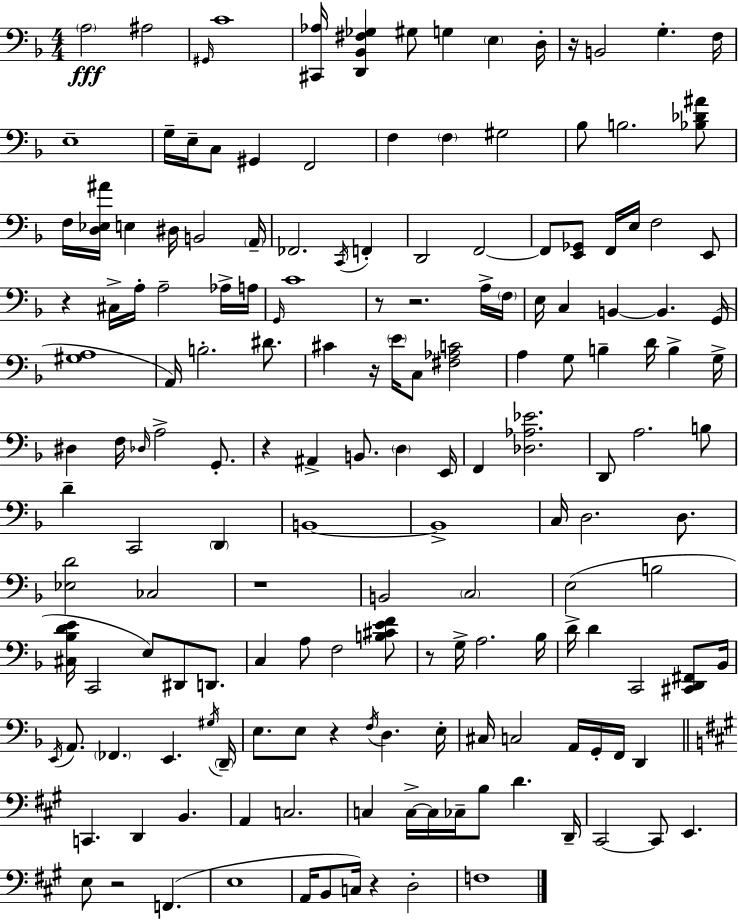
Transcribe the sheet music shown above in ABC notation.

X:1
T:
M:4/4
L:1/8
K:F clef=bass
!fff!A,4 ^A,4 | {^G,,/2} C8 | [^C,,_A,]/2 [D,,B,,^F,_G,]2 ^G, =G,2 E,2 .D,/2 | z/2 =B,,4 .G,3 F,/2 |
!tenuto!E,8 | !tenuto!G,/2 !tenuto!E,/2 C, ^G,,2 F,,4 | F,2 F,2 ^G,4 | B, =B,6 [_B,_D^A] |
F,/2 [D,_E,^A]/2 =E,2 ^D,/2 =B,,4 !tenuto!=A,,/2 | _F,,6 {/C,,/2} .=F,,2 | D,,4 F,,4- | F,, [E,,_G,,] F,,/2 E,/2 F,4 E,, |
z2 !accent!^C,/2 .A,/2 !tenuto!A,4 !accent!_A,/2 =A,/2 | {G,,/2} C8 | z z6 !accent!A,/2 F,/2 | E,/2 C,2 =B,,2- =B,,3 (G,,/2 |
[^G,A,]8 | A,,/2) .=B,6 ^D3/2 | ^C2 z/2 E/2 =C, [^F,_A,=C]4 | A,2 G, !tenuto!=B,2 D/2 !accent!=B,2 !accent!G,/2 |
^D,2 F,/2 {_D,/2} !accent!A,4 .G,,3/2 | z2 !accent!^A,,2 =B,,3/2 D,2 E,,/2 | F,,2 [_D,_A,_E]6 | D,, A,6 =B, |
!tenuto!D2 C,,4 D,,2 | =B,,8- | !accent!=B,,8 | C,/2 D,6 D,3/2 |
[_E,D]4 _C,4 | z8 | =B,,4 C,4 | (E,4 =B,4 |
[^C,B,DE]/2 =C,,4 E,) ^D,, =D,,3/2 | C,2 A, F,4 [=B,^CEF] | z !accent!G,/2 A,6 B,/2 | !accent!D/2 D2 C,,4 [^C,,D,,^F,,] B,,/2 |
{/E,,/2} A,,3/2 _F,,3 E,,3 {/^G,/2} !tenuto!D,,/2 | E,3/2 E, z2 {/F,/2} D,3 .E,/2 | ^C,/2 =C,4 A,,/2 .G,,/2 F,,/2 D,,2 ||
K:A clef=bass
=C,,3 D,,2 B,,3 | A,,2 =C,6 | =C,2 !accent!=C,/2- =C,/2 !tenuto!_C,/2 B, D3 !tenuto!D,,/2 | C,,4- C,, E,,3 |
E, z4 (=F,,3 | E,8 | A,,/2 B,, =C,/2) z2 .D,4 | =F,8 |]